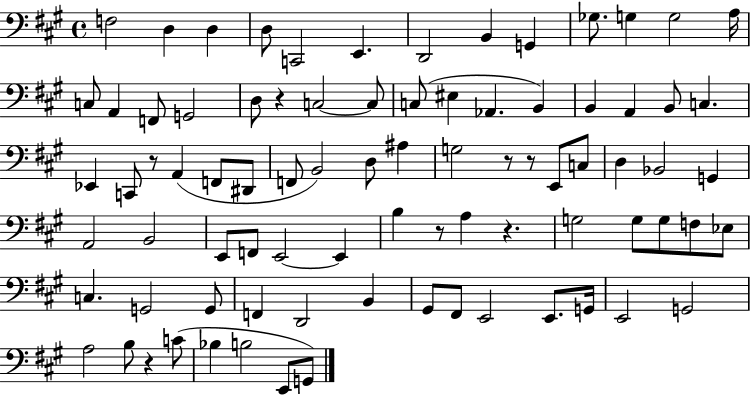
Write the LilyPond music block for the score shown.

{
  \clef bass
  \time 4/4
  \defaultTimeSignature
  \key a \major
  f2 d4 d4 | d8 c,2 e,4. | d,2 b,4 g,4 | ges8. g4 g2 a16 | \break c8 a,4 f,8 g,2 | d8 r4 c2~ c8 | c8( eis4 aes,4. b,4) | b,4 a,4 b,8 c4. | \break ees,4 c,8 r8 a,4( f,8 dis,8 | f,8 b,2) d8 ais4 | g2 r8 r8 e,8 c8 | d4 bes,2 g,4 | \break a,2 b,2 | e,8 f,8 e,2~ e,4 | b4 r8 a4 r4. | g2 g8 g8 f8 ees8 | \break c4. g,2 g,8 | f,4 d,2 b,4 | gis,8 fis,8 e,2 e,8. g,16 | e,2 g,2 | \break a2 b8 r4 c'8( | bes4 b2 e,8 g,8) | \bar "|."
}